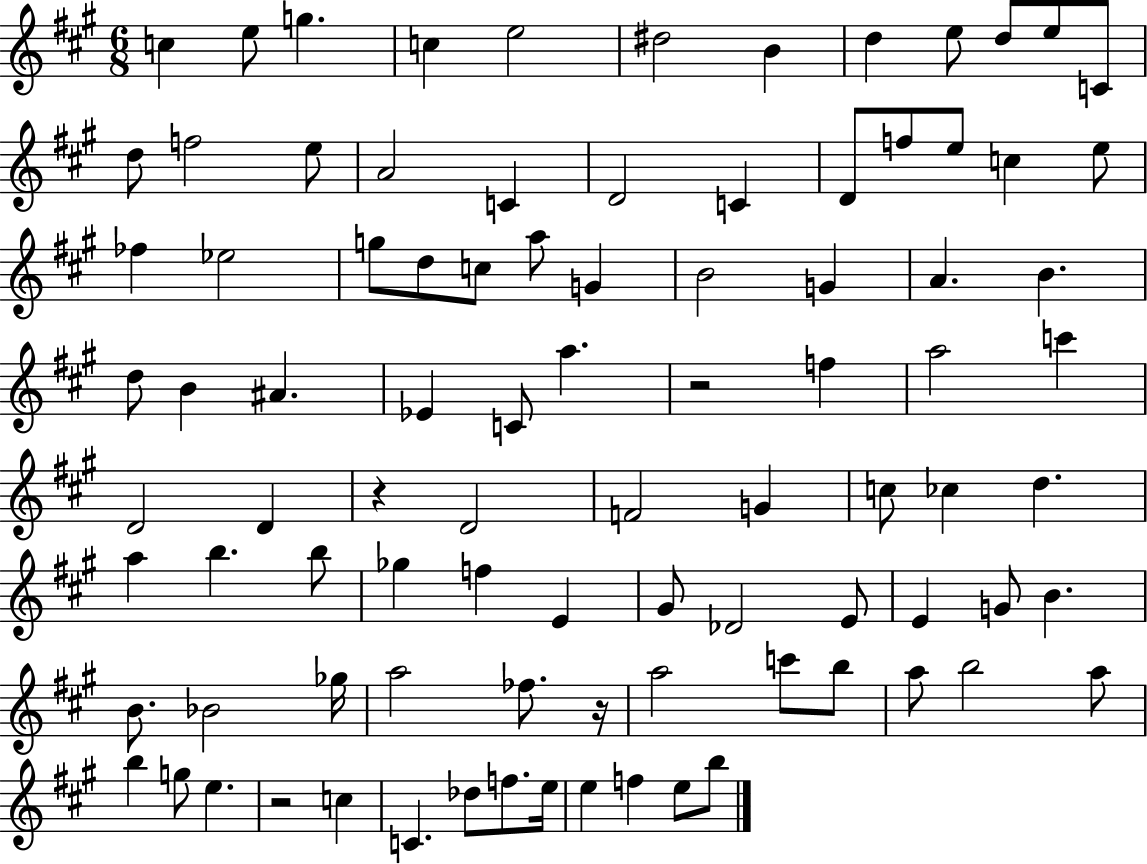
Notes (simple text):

C5/q E5/e G5/q. C5/q E5/h D#5/h B4/q D5/q E5/e D5/e E5/e C4/e D5/e F5/h E5/e A4/h C4/q D4/h C4/q D4/e F5/e E5/e C5/q E5/e Fb5/q Eb5/h G5/e D5/e C5/e A5/e G4/q B4/h G4/q A4/q. B4/q. D5/e B4/q A#4/q. Eb4/q C4/e A5/q. R/h F5/q A5/h C6/q D4/h D4/q R/q D4/h F4/h G4/q C5/e Cb5/q D5/q. A5/q B5/q. B5/e Gb5/q F5/q E4/q G#4/e Db4/h E4/e E4/q G4/e B4/q. B4/e. Bb4/h Gb5/s A5/h Fb5/e. R/s A5/h C6/e B5/e A5/e B5/h A5/e B5/q G5/e E5/q. R/h C5/q C4/q. Db5/e F5/e. E5/s E5/q F5/q E5/e B5/e